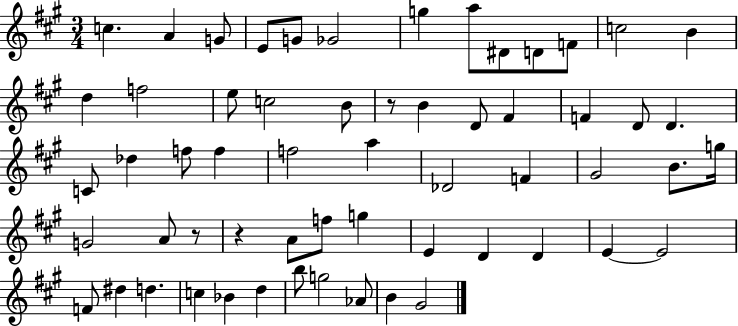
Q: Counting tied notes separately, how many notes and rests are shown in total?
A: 59